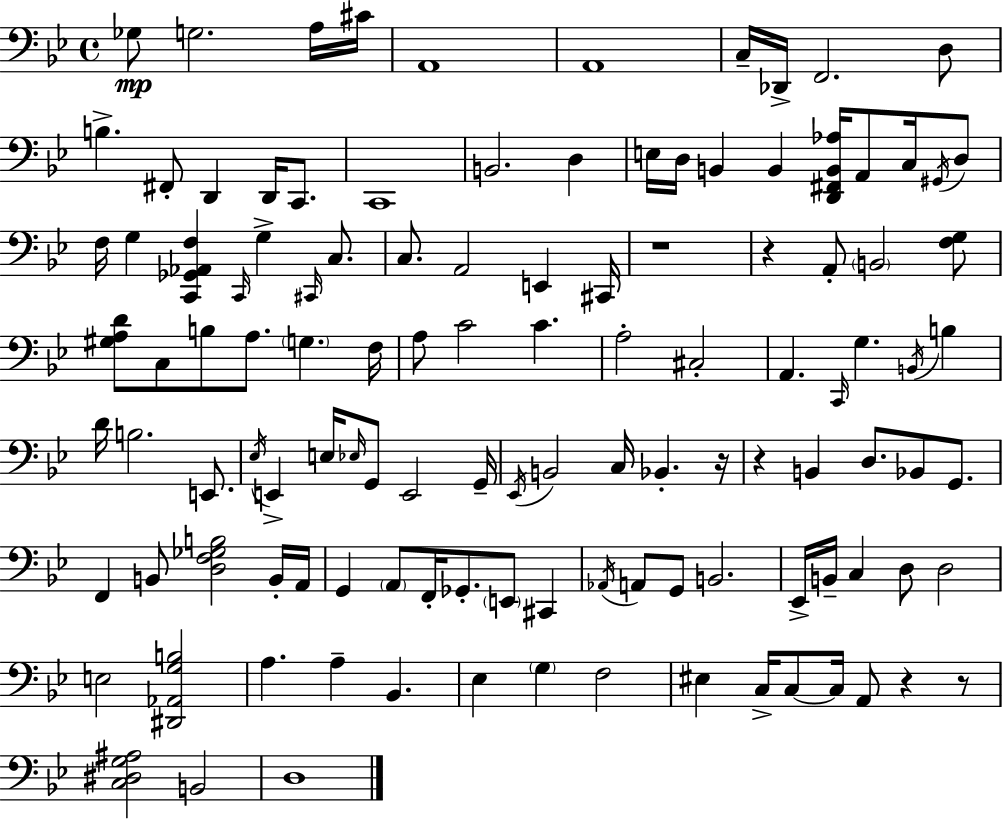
{
  \clef bass
  \time 4/4
  \defaultTimeSignature
  \key g \minor
  ges8\mp g2. a16 cis'16 | a,1 | a,1 | c16-- des,16-> f,2. d8 | \break b4.-> fis,8-. d,4 d,16 c,8. | c,1 | b,2. d4 | e16 d16 b,4 b,4 <d, fis, b, aes>16 a,8 c16 \acciaccatura { gis,16 } d8 | \break f16 g4 <c, ges, aes, f>4 \grace { c,16 } g4-> \grace { cis,16 } c8. | c8. a,2 e,4 cis,16 | r1 | r4 a,8-. \parenthesize b,2 <f g>8 | \break <gis a d'>8 c8 b8 a8. \parenthesize g4. f16 | a8 c'2 c'4. | a2-. cis2-. | a,4. \grace { c,16 } g4. \acciaccatura { b,16 } b4 | \break d'16 b2. e,8. | \acciaccatura { ees16 } e,4-> e16 \grace { ees16 } g,8 e,2 g,16-- | \acciaccatura { ees,16 } b,2 c16 bes,4.-. r16 | r4 b,4 d8. bes,8 g,8. | \break f,4 b,8 <d f ges b>2 b,16-. a,16 | g,4 \parenthesize a,8 f,16-. ges,8.-. \parenthesize e,8 cis,4 | \acciaccatura { aes,16 } a,8 g,8 b,2. | ees,16-> b,16-- c4 d8 d2 | \break e2 <dis, aes, g b>2 | a4. a4-- bes,4. | ees4 \parenthesize g4 f2 | eis4 c16-> c8~ c16 a,8 r4 r8 | \break <c dis g ais>2 b,2 | d1 | \bar "|."
}